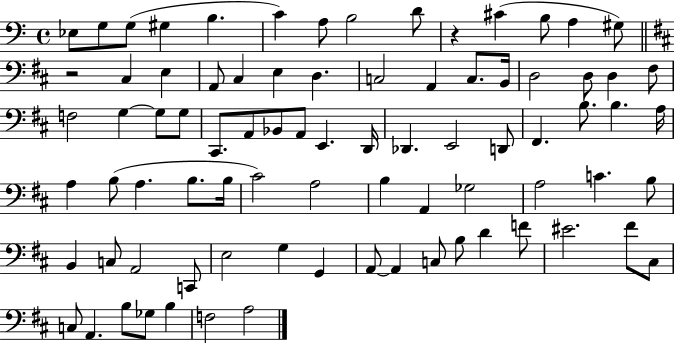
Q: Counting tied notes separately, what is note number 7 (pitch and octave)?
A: A3